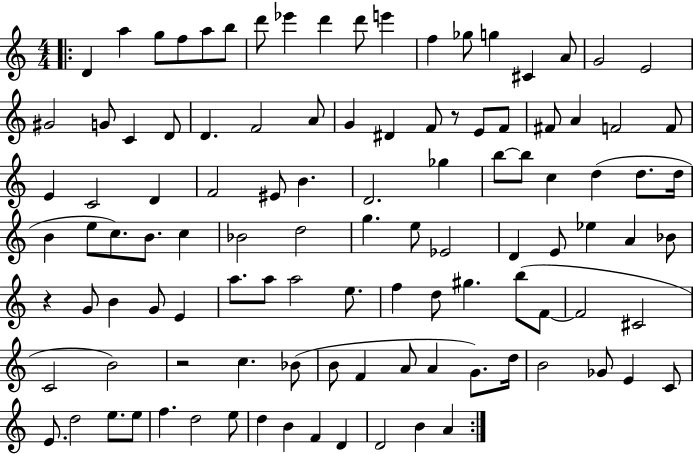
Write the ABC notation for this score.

X:1
T:
M:4/4
L:1/8
K:C
|: D2 a2 g f a b | d' _e'2 d'2 d' =e'2 | f2 _g =g2 ^C2 A | G4 E4 |
^G4 =G C2 D | D3 F4 A | G2 ^D2 F z E F | ^F A2 =F4 =F |
E2 C4 D2 | F4 ^E B3 | D6 _g2 | b- b c2 (d2 d3/2 d/2 |
B2 e c3/2) B3/2 c2 | _B4 d4 | g3 e _E4 | D2 E _e2 A2 _B |
z2 G B2 G E2 | a3/2 a a4 e3/2 | f2 d ^g3 (b F- | F4 ^C4 |
C4 B4) | z4 c3 (_B | B F2 A A2 G3/2) d/2 | B4 _G E2 C |
E3/2 d4 e3/2 e | f3 d4 e | d2 B2 F2 D2 | D4 B2 A2 :|